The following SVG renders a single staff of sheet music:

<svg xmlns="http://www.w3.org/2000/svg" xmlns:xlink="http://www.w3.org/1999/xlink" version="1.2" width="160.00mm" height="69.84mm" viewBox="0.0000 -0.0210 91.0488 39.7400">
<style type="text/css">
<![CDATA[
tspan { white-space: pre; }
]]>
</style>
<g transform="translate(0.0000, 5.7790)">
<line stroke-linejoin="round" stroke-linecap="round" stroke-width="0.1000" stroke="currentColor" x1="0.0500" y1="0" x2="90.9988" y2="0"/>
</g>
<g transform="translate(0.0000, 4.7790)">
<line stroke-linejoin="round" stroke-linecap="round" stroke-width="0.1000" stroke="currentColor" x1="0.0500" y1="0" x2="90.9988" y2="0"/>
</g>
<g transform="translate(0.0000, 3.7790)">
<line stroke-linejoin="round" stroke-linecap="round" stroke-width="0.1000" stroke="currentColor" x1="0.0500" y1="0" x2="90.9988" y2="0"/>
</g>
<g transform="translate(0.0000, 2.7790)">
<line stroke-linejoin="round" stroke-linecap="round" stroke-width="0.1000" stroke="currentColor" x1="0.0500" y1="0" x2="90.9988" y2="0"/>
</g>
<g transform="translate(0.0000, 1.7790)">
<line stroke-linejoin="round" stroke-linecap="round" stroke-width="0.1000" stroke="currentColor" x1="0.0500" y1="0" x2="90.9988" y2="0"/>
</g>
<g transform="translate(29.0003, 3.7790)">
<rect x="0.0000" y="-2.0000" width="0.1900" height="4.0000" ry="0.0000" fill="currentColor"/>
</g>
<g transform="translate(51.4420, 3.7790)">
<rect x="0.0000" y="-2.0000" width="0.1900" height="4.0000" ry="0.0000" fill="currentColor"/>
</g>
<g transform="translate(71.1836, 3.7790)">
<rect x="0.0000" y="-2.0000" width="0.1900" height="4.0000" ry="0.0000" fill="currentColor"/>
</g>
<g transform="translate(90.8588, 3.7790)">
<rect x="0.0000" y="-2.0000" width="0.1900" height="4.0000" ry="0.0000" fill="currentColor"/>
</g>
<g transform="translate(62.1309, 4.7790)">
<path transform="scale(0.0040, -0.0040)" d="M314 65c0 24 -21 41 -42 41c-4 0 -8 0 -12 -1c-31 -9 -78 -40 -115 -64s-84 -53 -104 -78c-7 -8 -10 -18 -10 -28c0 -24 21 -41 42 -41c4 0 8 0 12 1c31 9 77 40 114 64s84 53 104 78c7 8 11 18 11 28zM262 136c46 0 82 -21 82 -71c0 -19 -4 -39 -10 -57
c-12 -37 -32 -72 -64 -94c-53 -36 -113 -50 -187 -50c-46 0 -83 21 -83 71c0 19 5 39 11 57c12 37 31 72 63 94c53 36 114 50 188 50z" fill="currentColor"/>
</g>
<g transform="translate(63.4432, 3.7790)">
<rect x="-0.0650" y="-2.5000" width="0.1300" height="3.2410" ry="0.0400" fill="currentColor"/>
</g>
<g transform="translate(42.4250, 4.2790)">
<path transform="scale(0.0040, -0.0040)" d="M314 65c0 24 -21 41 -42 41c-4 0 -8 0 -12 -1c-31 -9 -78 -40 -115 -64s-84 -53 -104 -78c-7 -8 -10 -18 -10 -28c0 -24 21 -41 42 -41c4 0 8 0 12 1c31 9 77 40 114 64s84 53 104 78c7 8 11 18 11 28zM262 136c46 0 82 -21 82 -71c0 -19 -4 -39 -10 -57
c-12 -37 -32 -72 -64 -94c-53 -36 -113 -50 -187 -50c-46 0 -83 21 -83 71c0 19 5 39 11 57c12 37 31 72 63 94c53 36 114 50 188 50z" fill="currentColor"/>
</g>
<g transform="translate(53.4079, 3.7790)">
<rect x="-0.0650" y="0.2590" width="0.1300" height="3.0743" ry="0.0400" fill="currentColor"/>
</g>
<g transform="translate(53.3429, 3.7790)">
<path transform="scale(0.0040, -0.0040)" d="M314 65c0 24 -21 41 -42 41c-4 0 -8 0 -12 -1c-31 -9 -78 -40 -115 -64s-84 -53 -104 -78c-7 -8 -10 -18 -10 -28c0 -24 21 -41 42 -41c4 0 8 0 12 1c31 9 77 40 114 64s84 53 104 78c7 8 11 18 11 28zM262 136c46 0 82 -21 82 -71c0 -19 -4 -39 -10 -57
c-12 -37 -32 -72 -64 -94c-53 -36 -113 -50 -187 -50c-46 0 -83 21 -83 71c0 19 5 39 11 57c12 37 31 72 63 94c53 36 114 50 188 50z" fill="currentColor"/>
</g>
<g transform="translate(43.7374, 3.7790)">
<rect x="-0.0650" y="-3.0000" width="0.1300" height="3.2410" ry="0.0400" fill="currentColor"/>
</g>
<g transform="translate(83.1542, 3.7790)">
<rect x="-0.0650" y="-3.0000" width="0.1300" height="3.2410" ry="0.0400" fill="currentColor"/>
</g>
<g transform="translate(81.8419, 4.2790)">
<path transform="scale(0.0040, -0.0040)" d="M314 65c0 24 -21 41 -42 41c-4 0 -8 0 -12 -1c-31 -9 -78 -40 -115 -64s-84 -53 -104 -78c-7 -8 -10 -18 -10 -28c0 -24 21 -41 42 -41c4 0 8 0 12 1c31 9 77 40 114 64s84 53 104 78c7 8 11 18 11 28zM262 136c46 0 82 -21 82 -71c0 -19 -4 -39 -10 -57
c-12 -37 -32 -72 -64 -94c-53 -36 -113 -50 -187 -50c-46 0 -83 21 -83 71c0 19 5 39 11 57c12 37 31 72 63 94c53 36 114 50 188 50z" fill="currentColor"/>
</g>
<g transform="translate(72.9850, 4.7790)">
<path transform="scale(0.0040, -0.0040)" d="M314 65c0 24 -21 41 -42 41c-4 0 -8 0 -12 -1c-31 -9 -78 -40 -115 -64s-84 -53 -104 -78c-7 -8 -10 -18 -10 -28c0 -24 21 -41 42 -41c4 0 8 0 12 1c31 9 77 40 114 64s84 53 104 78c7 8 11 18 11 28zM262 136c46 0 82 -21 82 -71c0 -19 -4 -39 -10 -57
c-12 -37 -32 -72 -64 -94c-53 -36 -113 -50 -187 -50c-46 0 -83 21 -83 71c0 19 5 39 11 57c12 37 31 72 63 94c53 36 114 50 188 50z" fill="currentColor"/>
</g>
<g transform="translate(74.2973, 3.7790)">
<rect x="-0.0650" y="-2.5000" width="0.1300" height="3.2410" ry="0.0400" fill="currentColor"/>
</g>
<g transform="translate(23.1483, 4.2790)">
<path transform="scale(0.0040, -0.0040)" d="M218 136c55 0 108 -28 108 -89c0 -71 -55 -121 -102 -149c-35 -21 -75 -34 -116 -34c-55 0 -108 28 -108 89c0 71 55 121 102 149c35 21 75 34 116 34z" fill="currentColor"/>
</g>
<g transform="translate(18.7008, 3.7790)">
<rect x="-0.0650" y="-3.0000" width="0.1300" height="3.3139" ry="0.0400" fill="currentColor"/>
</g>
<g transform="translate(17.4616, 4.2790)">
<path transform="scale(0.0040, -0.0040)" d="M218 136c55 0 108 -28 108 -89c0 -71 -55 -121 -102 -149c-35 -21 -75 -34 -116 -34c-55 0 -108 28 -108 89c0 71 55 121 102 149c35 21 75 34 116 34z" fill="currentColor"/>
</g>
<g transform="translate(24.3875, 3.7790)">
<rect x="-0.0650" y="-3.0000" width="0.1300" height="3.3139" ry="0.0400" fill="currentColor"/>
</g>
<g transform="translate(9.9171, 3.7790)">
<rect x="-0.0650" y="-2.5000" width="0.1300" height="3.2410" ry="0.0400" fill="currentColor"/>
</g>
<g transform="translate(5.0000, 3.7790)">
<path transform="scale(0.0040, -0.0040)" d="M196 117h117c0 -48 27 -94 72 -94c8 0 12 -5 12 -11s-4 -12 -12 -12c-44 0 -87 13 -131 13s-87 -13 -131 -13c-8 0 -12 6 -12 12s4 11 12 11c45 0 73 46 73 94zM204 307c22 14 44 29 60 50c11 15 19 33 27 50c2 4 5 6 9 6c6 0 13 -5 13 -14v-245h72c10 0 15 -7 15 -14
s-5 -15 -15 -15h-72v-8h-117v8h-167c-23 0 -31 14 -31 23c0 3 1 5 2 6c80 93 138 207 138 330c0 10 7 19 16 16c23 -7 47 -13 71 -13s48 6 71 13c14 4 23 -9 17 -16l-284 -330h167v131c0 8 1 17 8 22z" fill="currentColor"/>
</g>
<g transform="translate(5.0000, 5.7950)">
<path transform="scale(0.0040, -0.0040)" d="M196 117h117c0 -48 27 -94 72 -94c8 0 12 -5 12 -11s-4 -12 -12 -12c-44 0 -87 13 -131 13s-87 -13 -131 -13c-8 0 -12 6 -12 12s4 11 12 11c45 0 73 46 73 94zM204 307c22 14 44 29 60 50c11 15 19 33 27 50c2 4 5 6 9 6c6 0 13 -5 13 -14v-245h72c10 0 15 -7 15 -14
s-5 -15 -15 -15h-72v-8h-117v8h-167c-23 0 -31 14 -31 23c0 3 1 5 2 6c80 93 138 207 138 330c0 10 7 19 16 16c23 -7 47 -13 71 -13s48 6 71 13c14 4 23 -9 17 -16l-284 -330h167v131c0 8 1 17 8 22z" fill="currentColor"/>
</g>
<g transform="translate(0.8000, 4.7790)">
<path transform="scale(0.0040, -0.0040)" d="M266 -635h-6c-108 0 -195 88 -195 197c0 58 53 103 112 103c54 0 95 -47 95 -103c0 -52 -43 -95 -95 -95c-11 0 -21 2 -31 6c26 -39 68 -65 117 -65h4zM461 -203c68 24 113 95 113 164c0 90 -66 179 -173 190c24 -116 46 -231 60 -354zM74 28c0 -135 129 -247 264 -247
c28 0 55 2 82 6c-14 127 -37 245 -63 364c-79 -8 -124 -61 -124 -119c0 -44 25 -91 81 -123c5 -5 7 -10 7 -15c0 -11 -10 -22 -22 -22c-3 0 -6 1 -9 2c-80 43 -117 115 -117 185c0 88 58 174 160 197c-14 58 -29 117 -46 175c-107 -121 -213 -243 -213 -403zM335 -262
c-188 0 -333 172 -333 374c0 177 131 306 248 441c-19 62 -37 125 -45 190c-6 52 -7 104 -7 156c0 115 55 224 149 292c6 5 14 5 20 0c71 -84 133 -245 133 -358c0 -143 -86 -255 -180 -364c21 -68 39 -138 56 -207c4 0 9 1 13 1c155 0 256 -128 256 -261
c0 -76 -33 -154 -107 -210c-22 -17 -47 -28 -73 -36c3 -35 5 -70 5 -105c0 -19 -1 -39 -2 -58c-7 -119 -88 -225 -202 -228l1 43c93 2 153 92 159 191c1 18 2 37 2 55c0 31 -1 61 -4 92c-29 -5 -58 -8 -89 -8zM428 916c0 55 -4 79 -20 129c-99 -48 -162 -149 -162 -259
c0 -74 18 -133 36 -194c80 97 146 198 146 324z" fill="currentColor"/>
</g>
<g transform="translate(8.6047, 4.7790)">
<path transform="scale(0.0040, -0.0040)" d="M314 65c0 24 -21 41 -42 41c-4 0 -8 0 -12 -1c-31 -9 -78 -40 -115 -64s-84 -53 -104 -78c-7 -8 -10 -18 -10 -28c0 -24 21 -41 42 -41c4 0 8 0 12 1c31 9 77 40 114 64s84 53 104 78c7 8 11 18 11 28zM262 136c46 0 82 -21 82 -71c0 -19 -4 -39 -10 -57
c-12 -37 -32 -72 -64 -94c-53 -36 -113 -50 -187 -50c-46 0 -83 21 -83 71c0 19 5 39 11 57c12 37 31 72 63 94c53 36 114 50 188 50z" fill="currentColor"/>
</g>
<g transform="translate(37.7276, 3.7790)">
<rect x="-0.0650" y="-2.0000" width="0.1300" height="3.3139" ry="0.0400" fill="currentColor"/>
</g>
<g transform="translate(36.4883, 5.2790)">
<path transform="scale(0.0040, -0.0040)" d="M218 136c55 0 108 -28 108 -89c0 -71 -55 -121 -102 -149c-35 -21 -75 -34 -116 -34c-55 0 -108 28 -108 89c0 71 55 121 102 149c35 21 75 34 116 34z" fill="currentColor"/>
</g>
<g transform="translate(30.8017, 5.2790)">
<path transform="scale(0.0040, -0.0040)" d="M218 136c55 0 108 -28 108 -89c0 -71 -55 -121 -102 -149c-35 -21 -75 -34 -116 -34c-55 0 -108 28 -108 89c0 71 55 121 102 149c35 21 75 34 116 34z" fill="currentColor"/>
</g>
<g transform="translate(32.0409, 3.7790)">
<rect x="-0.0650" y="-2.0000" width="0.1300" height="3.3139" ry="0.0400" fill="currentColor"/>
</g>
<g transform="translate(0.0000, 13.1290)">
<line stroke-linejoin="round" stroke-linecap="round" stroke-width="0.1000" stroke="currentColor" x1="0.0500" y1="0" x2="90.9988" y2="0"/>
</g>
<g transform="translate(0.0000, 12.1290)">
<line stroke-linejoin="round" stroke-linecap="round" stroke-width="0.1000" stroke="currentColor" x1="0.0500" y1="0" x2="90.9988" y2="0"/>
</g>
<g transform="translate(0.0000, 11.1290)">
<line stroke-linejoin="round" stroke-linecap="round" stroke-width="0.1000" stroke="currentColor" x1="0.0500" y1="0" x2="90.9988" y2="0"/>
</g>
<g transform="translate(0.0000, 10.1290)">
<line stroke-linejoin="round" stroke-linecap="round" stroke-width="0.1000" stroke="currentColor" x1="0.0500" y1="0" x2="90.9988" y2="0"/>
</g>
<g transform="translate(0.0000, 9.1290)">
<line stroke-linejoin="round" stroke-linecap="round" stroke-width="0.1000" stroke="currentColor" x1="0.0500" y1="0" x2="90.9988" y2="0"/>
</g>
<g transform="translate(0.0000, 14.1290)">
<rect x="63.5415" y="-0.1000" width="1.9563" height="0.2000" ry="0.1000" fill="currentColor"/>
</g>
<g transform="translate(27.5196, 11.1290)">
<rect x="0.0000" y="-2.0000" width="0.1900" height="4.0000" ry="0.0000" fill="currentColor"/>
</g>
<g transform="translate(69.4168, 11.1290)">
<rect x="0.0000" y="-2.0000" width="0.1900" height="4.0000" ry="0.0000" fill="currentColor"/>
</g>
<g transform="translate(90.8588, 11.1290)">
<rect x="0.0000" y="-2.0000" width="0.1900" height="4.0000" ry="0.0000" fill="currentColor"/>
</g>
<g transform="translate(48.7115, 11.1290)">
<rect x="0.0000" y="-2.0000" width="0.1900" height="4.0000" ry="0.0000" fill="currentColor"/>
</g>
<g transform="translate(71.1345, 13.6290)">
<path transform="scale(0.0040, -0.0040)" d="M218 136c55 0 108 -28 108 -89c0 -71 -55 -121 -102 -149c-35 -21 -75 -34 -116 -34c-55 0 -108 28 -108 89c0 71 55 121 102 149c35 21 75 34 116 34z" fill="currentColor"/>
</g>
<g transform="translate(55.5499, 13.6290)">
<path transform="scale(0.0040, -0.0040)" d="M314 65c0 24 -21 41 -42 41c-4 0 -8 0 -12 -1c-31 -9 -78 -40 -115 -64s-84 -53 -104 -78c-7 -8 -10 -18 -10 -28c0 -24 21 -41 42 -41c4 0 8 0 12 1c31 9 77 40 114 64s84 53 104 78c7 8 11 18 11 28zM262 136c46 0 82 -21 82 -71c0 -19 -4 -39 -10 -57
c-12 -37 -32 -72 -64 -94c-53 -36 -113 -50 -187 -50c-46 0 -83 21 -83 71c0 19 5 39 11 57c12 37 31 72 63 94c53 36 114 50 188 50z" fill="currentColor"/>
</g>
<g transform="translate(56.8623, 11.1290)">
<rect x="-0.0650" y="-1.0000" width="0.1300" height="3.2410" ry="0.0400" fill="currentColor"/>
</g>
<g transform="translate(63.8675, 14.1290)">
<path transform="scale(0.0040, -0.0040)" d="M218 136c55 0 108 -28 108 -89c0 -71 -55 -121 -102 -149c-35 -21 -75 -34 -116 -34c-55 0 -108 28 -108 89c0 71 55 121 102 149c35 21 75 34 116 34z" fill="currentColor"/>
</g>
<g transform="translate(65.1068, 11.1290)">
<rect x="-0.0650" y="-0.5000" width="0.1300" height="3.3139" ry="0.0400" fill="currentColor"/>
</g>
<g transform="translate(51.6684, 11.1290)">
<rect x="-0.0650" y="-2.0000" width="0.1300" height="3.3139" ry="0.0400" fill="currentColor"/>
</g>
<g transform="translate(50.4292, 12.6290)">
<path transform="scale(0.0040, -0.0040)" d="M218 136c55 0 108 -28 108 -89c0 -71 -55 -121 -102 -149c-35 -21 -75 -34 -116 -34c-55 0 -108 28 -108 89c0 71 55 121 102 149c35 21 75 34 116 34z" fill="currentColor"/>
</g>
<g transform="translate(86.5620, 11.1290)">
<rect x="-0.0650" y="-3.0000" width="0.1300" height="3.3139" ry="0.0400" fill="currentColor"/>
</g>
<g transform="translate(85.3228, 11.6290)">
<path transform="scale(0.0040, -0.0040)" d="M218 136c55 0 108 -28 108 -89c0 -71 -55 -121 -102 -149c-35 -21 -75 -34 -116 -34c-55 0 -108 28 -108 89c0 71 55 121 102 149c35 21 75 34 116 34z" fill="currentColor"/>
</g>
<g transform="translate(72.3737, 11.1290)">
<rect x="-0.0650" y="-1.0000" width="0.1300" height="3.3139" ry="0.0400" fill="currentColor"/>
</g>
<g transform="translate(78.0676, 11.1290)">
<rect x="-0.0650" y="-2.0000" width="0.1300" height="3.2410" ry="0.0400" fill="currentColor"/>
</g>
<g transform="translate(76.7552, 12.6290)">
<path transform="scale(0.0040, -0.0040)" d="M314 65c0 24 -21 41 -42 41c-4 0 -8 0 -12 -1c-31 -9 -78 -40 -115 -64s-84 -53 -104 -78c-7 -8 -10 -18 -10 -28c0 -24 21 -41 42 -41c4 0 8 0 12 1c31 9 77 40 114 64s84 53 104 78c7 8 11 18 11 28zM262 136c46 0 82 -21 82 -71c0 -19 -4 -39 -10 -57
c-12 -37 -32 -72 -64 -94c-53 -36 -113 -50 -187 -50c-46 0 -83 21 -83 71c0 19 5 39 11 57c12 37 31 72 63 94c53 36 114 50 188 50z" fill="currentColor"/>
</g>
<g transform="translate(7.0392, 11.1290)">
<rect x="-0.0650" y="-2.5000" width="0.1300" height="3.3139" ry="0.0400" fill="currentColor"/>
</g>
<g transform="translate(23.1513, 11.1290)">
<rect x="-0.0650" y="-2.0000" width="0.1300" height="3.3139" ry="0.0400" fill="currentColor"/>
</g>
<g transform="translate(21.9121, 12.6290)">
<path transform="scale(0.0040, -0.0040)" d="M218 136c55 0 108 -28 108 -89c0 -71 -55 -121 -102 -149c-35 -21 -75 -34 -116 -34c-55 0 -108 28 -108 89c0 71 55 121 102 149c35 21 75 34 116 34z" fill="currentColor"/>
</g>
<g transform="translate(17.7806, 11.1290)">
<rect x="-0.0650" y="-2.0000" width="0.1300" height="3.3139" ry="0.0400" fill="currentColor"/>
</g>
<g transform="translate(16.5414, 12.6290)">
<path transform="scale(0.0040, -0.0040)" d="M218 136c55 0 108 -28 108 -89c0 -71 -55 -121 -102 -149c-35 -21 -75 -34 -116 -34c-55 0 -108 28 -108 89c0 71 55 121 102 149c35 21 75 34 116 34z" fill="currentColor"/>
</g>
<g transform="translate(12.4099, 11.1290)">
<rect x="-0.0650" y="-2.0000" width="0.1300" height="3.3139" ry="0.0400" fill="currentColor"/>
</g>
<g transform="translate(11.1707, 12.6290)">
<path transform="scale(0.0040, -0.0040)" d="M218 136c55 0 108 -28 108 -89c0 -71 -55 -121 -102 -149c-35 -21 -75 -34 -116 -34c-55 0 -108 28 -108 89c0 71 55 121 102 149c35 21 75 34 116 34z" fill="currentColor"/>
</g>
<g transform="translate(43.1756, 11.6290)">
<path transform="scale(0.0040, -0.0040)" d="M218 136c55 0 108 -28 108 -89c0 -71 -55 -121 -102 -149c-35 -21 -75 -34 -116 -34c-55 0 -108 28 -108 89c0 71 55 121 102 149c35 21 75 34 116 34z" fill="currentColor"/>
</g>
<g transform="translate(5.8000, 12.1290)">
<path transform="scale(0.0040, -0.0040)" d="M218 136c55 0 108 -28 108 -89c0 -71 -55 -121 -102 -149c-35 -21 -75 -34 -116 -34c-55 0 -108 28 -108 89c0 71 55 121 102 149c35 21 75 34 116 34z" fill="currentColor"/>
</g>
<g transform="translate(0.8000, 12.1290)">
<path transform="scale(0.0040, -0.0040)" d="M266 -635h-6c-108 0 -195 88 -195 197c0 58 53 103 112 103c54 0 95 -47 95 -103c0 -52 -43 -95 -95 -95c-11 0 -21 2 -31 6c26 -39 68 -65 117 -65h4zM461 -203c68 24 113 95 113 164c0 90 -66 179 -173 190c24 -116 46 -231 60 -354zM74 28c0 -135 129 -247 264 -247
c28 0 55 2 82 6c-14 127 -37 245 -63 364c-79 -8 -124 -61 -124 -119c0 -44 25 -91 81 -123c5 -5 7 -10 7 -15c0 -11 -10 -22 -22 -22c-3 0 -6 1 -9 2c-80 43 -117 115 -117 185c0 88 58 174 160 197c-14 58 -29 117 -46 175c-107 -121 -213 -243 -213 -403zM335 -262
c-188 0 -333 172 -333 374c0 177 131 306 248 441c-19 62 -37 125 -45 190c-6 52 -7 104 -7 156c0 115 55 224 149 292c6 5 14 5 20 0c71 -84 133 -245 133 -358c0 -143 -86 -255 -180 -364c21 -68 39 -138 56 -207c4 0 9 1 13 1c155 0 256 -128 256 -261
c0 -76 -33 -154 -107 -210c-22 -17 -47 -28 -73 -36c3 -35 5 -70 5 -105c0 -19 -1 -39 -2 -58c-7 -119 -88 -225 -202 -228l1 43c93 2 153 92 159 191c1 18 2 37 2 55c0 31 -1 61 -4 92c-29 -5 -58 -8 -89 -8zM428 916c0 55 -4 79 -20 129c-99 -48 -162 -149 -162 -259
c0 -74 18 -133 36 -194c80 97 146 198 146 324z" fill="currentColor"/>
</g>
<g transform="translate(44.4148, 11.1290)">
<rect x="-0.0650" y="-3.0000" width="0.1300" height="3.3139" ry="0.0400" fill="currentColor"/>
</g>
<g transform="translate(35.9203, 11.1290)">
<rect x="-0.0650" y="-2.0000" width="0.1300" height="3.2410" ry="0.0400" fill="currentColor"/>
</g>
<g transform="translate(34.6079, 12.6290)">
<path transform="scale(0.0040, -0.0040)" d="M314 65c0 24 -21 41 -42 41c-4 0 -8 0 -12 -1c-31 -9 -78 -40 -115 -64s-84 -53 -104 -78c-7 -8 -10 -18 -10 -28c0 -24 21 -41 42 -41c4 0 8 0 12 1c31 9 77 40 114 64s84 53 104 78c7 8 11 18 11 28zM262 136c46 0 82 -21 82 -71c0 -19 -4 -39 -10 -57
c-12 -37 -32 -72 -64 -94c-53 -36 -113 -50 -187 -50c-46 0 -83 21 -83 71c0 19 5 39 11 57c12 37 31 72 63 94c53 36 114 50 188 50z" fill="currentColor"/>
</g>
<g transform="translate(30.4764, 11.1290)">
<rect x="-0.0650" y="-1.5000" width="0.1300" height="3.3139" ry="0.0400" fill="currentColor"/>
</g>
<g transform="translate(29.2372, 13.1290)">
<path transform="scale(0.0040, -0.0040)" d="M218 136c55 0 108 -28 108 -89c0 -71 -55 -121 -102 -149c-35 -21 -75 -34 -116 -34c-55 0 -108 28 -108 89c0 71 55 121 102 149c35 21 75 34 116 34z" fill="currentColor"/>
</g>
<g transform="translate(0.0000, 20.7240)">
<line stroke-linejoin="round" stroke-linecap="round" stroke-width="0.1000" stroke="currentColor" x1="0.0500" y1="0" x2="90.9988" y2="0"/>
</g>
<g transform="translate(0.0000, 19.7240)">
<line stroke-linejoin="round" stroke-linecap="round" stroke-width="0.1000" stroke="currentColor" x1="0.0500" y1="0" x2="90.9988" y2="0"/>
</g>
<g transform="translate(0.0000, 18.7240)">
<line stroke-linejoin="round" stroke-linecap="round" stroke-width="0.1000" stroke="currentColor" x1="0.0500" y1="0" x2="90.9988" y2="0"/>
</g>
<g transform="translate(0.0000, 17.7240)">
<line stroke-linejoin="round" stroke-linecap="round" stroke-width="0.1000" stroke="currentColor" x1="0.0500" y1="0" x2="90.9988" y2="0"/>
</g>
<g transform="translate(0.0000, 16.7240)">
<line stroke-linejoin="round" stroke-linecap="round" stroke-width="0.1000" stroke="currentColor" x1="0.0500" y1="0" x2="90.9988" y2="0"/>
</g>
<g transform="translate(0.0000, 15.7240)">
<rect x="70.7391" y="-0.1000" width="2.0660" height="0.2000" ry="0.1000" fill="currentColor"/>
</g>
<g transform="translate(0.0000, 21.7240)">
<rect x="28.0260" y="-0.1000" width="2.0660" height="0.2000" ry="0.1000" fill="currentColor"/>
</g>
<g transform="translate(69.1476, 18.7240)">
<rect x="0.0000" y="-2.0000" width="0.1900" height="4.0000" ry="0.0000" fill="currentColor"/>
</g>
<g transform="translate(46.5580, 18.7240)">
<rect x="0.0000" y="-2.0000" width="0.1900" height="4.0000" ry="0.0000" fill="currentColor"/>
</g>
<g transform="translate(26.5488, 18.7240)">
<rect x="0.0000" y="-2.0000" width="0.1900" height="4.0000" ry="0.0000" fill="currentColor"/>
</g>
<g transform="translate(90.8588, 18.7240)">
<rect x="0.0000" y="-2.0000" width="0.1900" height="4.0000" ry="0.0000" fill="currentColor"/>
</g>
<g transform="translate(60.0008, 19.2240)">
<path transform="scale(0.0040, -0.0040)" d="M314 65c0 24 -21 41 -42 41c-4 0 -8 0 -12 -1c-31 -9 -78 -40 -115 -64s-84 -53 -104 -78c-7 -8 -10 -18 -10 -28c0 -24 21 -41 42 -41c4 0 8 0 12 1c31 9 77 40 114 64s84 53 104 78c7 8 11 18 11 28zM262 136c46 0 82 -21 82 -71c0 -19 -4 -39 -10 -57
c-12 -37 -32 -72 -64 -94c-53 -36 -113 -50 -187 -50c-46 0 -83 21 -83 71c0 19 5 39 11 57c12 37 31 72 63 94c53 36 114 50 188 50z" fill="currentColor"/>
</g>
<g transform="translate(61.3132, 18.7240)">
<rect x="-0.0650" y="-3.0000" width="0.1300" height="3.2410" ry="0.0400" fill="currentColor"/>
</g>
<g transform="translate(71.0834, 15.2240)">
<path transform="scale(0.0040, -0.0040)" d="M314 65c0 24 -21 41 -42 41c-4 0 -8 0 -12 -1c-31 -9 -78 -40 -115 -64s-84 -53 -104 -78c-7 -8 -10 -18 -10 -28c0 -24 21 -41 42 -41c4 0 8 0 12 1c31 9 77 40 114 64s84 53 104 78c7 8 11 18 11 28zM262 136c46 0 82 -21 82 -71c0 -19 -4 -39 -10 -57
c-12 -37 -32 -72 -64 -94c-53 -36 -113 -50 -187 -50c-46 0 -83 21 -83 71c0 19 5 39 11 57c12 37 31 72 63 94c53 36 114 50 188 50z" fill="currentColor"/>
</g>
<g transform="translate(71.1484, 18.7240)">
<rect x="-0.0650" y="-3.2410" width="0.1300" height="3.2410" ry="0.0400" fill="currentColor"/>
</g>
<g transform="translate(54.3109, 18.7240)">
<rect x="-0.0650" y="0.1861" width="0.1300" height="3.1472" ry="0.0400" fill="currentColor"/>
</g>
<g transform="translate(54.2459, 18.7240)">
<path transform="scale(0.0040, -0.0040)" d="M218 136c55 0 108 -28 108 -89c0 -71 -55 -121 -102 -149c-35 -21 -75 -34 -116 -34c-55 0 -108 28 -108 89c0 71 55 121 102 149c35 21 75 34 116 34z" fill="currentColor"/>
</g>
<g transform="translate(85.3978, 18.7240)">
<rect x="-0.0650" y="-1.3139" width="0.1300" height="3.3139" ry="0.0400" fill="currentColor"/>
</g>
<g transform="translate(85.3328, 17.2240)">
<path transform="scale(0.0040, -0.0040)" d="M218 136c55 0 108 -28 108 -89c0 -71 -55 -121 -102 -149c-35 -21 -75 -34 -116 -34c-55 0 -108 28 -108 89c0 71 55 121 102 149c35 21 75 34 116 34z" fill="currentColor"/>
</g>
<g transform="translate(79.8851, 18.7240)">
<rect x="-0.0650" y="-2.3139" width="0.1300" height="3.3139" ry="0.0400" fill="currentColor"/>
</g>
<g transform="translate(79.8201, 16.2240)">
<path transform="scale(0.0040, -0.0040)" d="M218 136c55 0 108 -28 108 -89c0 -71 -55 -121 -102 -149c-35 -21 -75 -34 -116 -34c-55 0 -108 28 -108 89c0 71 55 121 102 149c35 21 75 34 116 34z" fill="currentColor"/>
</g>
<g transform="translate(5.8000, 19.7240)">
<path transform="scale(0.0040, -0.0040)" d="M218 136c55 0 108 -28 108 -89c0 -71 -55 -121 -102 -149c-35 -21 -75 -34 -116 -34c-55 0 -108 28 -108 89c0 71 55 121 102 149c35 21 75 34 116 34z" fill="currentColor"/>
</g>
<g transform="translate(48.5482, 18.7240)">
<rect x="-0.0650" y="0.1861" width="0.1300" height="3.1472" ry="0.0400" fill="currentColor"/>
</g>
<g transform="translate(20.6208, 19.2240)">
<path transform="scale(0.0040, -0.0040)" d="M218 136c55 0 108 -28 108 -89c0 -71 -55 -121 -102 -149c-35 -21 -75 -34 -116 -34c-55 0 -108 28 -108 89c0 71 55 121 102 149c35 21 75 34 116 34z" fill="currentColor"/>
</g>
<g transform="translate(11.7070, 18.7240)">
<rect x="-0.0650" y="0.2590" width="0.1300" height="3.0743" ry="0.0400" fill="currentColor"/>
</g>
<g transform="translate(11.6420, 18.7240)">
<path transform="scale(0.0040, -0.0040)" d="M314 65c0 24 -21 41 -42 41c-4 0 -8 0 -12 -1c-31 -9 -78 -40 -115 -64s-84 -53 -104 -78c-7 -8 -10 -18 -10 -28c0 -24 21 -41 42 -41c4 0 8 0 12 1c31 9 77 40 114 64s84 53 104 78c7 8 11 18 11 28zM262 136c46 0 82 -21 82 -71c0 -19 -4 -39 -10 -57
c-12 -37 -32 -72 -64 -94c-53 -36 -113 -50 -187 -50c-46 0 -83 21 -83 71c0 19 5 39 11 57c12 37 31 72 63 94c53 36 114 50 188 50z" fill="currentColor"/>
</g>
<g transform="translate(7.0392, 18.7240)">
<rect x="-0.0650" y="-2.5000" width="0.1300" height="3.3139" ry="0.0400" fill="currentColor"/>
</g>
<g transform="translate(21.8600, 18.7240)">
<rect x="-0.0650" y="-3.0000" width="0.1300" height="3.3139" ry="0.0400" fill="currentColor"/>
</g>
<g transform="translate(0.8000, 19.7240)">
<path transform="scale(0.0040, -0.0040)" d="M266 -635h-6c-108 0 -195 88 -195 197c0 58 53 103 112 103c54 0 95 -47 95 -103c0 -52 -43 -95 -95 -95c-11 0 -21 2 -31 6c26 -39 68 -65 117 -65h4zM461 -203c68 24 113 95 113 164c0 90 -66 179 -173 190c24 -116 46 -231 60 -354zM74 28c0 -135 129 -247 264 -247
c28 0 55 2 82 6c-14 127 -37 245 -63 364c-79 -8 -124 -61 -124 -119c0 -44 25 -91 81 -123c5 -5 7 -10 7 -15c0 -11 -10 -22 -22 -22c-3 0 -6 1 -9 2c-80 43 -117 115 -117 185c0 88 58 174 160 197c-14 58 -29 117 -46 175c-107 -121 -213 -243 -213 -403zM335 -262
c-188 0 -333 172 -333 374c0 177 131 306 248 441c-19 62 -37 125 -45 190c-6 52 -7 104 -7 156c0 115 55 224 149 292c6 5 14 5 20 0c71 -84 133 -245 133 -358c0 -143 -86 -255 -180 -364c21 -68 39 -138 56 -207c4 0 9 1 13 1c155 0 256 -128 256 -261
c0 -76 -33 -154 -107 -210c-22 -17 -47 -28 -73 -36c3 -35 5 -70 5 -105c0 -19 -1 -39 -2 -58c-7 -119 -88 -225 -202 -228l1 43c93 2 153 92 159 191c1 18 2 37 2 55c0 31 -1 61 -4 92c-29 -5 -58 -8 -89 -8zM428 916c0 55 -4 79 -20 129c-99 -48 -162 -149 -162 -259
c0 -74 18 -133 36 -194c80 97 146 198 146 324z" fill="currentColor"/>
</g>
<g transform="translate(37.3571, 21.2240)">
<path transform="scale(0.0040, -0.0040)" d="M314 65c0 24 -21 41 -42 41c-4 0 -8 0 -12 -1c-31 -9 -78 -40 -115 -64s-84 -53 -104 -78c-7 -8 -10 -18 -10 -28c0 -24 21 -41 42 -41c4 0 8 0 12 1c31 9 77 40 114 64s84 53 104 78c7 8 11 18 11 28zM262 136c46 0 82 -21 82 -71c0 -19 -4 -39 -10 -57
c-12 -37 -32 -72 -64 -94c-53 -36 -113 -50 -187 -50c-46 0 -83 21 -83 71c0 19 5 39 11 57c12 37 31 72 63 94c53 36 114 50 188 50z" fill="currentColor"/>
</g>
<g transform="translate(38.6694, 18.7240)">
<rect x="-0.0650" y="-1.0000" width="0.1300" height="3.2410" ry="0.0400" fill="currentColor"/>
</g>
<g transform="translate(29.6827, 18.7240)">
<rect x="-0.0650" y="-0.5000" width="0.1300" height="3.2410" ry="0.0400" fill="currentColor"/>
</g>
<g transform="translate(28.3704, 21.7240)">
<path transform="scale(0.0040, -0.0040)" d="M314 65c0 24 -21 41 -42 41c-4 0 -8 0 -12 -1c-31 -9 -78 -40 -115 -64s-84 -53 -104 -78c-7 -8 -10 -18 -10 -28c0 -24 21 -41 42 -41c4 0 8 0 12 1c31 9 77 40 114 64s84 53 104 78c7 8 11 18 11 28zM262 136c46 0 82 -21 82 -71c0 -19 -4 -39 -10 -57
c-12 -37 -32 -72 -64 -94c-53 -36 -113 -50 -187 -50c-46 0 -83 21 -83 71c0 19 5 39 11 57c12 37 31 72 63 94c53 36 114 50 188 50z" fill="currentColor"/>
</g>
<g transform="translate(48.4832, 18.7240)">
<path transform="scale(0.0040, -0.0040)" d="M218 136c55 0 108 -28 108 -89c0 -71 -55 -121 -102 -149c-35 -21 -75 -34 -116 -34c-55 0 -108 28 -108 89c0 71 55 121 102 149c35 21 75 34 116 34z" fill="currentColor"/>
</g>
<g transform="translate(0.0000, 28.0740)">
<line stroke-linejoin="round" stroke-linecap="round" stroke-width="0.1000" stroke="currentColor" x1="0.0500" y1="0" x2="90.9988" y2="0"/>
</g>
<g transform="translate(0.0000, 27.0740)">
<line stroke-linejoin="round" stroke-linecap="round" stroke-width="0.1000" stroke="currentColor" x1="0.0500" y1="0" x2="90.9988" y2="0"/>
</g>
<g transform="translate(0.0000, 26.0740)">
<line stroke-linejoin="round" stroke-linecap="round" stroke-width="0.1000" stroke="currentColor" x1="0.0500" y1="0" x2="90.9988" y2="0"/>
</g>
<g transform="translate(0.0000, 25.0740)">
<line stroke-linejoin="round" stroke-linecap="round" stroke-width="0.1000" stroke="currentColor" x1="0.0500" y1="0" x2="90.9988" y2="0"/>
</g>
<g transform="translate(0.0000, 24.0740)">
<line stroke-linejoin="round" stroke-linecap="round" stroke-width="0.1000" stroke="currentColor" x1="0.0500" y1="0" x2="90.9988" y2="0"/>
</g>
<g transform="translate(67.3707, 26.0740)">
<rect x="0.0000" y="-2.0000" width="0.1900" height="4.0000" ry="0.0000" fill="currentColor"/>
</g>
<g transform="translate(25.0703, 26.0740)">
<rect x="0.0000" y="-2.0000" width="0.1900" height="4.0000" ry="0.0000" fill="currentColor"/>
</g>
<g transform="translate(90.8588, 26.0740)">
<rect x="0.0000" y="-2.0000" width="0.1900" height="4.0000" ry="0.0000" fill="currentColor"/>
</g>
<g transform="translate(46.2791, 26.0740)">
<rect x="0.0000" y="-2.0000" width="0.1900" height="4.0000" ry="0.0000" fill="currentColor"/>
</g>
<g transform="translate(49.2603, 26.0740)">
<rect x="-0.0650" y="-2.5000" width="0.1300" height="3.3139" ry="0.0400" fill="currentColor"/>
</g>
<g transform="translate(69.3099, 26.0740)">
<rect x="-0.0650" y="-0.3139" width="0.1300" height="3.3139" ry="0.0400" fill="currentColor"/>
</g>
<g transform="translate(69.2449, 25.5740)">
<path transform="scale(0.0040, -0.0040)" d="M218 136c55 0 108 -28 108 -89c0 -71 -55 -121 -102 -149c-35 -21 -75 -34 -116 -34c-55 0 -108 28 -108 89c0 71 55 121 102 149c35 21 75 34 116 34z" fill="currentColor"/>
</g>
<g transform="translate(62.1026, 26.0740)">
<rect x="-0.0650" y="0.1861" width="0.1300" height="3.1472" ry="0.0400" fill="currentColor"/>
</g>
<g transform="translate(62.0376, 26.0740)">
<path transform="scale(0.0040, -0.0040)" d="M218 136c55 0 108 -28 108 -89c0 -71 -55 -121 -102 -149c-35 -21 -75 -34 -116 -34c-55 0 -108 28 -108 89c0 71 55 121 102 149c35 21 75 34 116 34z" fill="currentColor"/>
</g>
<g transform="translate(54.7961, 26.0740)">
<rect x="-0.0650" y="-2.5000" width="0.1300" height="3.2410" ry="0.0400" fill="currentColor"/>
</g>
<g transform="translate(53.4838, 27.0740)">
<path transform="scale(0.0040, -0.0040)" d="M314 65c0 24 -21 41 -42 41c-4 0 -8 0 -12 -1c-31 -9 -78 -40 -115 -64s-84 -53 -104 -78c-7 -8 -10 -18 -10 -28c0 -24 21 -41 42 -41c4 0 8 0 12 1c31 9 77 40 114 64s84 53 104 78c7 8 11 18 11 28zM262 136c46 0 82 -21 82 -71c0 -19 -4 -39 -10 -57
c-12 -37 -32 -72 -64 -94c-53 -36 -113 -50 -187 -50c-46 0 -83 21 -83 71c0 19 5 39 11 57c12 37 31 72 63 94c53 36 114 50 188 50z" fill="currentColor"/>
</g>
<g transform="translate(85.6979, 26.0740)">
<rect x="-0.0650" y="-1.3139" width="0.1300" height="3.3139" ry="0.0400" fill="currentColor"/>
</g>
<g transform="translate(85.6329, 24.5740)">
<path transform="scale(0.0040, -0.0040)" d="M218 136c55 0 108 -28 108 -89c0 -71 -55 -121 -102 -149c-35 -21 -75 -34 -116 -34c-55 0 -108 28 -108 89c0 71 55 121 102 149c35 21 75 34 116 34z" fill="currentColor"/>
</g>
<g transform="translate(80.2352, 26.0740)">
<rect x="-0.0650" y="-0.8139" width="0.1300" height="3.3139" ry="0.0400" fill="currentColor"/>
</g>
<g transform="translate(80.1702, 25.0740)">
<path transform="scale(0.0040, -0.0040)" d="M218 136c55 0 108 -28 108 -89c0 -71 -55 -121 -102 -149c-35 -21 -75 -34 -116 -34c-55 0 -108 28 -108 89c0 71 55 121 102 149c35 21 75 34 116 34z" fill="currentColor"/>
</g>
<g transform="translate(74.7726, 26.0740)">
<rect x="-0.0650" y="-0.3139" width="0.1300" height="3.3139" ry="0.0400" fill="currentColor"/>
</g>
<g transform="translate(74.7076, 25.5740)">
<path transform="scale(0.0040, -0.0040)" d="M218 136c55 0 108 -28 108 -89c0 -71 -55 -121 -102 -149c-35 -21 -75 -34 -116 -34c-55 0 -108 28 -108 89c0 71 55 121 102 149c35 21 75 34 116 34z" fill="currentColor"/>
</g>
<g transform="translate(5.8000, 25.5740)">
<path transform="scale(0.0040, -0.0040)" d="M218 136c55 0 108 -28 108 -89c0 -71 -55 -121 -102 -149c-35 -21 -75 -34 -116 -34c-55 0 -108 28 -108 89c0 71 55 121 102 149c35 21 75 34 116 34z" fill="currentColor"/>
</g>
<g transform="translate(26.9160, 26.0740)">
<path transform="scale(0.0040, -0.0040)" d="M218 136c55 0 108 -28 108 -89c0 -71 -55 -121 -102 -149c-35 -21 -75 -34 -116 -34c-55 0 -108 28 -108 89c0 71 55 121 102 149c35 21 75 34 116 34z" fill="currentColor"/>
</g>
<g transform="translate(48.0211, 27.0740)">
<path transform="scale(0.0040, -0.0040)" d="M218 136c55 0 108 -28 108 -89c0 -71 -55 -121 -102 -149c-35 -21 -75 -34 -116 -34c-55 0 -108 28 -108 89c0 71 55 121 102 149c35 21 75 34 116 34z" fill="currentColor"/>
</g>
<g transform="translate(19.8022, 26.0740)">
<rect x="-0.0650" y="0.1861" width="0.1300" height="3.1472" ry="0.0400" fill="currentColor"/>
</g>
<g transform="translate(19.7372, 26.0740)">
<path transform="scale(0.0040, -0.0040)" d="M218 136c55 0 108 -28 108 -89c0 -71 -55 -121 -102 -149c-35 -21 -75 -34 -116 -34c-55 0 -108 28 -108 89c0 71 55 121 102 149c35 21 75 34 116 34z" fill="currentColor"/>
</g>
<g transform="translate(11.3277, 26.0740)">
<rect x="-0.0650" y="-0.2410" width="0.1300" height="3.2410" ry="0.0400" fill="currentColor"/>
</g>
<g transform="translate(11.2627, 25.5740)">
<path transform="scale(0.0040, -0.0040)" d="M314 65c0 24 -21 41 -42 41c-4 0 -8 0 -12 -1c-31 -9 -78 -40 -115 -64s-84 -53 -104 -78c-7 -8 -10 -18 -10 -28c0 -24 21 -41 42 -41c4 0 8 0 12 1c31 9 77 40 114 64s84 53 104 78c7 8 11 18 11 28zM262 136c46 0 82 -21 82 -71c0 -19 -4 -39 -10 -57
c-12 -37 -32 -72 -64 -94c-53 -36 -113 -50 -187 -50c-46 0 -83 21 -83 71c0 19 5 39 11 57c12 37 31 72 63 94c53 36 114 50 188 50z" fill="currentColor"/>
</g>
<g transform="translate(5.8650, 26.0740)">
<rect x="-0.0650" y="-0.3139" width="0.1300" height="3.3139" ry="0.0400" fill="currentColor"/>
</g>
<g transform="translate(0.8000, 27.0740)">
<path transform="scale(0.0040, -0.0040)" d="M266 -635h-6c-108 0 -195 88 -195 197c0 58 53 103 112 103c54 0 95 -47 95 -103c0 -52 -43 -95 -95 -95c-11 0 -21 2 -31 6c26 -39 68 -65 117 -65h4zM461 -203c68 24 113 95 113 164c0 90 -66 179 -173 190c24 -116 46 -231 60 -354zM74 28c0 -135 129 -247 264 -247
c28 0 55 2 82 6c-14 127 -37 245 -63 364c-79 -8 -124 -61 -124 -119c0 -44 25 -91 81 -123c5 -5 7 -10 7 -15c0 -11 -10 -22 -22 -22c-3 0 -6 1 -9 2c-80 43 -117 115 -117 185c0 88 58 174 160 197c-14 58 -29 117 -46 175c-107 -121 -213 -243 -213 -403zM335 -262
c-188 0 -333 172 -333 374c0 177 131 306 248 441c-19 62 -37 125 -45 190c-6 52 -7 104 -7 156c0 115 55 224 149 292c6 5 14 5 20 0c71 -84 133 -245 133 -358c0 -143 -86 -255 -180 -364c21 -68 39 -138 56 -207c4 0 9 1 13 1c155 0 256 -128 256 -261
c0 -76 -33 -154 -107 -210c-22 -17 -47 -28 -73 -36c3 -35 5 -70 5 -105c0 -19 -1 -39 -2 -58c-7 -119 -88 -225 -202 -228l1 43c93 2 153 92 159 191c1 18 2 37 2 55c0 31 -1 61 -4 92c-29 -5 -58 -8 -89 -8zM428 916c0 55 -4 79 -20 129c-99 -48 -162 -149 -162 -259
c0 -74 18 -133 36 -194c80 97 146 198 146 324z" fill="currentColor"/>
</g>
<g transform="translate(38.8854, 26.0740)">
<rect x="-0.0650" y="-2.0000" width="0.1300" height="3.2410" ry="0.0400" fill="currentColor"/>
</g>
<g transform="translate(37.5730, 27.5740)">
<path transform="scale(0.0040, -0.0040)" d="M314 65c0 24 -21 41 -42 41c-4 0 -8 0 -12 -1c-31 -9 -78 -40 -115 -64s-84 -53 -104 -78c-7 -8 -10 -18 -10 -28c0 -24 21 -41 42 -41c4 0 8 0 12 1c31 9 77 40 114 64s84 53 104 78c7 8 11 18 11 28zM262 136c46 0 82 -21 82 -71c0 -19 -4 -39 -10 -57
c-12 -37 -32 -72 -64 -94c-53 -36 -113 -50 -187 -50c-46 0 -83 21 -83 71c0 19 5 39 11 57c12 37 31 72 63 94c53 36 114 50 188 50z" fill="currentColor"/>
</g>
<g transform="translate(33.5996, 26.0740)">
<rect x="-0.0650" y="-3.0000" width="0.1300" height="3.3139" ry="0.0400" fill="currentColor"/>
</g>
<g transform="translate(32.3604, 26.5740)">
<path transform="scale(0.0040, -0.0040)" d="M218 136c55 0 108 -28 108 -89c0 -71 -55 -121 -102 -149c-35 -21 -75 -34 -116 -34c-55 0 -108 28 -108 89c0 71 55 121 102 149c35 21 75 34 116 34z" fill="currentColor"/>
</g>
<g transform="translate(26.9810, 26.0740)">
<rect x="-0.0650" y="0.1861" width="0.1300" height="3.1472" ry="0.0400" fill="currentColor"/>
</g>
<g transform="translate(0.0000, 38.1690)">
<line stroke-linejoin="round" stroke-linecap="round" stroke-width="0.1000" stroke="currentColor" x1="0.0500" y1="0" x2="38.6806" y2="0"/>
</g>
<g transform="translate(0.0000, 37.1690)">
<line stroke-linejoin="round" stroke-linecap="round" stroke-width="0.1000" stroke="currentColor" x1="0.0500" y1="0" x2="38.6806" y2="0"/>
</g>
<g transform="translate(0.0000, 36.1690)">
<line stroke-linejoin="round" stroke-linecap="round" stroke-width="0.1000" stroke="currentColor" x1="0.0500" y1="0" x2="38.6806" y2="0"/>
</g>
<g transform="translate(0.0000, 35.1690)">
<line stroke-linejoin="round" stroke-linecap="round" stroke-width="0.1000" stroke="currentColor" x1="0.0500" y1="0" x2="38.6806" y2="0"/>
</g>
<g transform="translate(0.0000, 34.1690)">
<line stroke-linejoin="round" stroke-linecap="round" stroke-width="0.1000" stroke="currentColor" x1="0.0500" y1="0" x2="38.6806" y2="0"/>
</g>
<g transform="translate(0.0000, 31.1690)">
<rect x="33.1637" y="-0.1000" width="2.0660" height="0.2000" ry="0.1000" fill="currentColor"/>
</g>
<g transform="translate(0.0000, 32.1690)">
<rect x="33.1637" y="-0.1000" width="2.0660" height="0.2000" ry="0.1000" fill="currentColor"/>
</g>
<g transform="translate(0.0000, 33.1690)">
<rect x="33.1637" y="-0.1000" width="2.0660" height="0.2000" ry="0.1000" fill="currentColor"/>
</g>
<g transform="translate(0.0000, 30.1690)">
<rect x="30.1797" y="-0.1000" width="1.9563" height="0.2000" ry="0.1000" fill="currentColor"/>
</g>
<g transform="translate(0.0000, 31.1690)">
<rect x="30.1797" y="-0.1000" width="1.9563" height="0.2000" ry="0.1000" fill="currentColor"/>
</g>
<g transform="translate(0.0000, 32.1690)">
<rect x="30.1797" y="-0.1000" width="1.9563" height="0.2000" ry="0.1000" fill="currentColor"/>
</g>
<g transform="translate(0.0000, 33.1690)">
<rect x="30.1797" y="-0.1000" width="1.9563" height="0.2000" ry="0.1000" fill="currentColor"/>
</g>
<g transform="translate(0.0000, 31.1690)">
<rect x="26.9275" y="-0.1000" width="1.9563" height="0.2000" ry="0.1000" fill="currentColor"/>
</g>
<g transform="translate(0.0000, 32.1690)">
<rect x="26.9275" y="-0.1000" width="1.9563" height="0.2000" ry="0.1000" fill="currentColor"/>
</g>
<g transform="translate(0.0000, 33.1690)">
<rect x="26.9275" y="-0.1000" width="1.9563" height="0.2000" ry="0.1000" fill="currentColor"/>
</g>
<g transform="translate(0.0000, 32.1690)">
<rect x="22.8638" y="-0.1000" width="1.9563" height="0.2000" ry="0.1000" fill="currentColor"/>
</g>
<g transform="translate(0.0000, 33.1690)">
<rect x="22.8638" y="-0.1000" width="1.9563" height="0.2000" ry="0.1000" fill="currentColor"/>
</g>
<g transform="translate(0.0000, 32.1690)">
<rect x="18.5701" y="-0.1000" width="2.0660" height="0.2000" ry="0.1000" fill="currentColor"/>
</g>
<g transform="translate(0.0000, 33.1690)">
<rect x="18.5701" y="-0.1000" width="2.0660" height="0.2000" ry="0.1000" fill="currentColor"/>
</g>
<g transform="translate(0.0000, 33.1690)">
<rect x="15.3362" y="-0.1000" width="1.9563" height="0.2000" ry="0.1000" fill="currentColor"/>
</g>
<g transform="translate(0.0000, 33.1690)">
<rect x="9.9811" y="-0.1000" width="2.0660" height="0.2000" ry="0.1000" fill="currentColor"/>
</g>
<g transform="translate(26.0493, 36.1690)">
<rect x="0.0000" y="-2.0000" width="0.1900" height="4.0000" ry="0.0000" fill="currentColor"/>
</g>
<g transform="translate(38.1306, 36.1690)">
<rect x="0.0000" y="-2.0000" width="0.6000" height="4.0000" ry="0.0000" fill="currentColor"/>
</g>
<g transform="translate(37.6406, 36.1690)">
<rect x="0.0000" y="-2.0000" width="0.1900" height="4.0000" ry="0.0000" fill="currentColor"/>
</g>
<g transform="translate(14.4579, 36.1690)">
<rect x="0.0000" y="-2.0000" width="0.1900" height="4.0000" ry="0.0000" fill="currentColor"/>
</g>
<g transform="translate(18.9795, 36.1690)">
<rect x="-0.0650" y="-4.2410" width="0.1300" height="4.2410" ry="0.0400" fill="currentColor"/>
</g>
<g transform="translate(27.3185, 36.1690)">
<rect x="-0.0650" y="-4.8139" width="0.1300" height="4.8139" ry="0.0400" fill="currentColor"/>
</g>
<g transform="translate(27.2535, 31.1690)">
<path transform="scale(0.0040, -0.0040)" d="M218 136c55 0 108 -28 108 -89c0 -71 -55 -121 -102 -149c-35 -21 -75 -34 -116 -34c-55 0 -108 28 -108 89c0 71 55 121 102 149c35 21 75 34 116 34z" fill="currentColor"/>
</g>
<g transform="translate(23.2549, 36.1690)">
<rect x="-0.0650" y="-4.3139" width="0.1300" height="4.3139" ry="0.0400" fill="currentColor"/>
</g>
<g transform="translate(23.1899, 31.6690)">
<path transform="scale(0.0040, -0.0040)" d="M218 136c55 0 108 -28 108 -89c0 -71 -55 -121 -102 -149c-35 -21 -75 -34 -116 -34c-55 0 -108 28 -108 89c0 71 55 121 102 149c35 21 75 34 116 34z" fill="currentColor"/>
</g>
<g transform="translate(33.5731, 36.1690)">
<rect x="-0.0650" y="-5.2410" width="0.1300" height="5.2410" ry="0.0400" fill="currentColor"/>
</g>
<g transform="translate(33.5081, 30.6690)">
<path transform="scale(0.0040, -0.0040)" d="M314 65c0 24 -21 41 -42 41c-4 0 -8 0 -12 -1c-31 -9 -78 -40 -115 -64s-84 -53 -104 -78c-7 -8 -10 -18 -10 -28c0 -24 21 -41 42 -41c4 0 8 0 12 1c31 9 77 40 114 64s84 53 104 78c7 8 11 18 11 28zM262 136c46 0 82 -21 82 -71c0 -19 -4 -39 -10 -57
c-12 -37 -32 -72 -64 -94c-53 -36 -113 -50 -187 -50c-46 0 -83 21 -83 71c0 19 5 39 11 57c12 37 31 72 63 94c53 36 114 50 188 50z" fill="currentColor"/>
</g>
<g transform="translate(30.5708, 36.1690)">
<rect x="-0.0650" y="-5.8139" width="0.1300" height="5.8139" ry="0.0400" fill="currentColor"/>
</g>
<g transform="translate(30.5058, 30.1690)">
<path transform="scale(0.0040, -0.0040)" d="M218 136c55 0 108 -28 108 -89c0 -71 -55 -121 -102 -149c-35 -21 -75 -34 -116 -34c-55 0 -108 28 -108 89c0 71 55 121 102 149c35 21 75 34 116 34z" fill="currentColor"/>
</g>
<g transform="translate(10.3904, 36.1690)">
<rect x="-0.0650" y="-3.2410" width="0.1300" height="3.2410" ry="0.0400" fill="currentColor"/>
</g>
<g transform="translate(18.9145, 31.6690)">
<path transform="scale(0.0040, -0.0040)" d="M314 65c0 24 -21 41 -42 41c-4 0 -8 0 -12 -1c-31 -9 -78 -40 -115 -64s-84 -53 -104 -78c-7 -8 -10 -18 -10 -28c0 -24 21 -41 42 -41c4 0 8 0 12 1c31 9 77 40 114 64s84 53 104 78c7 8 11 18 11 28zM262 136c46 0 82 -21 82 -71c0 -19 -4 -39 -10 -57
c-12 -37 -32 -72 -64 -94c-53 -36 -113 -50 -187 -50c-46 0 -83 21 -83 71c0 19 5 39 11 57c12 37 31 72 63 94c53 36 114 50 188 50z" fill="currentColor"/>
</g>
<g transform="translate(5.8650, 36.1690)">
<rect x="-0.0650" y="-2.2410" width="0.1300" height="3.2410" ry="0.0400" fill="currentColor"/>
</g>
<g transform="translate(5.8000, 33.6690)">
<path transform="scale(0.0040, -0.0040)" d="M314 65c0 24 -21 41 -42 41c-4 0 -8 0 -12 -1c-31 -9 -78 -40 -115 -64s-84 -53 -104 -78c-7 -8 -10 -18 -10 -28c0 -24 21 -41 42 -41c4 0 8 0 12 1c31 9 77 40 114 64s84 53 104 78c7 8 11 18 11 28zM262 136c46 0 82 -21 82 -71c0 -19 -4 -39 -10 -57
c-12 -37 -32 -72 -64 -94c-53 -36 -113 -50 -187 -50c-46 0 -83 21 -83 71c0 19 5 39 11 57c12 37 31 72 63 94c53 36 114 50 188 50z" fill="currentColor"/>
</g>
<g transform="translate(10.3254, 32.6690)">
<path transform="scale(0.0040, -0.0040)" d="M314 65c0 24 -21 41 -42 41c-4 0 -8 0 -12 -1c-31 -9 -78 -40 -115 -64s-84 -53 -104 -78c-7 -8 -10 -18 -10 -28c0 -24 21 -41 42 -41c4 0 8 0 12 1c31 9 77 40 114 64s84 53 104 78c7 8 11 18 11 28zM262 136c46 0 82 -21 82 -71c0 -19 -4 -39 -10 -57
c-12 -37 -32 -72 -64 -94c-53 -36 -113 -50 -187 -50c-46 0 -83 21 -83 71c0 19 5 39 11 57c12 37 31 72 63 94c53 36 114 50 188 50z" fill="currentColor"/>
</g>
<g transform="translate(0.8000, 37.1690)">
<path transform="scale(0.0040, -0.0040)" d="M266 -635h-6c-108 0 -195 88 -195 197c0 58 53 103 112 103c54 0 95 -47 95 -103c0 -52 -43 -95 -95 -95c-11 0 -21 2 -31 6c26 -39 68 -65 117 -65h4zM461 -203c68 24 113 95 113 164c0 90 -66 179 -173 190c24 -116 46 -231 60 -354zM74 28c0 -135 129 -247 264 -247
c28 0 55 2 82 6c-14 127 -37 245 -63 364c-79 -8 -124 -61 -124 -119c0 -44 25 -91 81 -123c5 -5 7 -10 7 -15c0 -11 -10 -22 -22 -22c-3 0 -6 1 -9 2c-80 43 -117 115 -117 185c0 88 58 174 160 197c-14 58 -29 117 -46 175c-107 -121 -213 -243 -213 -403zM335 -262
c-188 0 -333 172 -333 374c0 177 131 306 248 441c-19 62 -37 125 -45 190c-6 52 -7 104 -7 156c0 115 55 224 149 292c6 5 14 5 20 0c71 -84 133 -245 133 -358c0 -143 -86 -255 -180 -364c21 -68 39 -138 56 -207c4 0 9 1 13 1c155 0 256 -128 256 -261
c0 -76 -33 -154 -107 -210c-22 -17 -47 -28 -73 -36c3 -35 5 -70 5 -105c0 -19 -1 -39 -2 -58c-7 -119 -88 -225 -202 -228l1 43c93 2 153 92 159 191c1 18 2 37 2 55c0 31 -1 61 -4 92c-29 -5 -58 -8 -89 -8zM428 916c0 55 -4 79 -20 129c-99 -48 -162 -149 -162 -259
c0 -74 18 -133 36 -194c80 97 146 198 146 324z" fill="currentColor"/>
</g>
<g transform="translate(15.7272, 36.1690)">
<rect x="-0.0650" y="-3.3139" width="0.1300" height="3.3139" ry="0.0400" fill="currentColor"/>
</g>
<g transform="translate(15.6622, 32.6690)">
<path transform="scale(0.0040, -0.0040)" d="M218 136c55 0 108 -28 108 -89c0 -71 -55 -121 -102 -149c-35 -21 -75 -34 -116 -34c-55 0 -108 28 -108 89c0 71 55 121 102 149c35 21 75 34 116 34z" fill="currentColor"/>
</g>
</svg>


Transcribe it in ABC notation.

X:1
T:
M:4/4
L:1/8
K:C
G4 A2 A2 | F2 F2 A4 | B4 G4 | G4 A4 |
G2 F2 F2 F2 | E2 F4 A2 | F2 D4 C2 | D2 F4 A2 |
G2 B4 A2 | C4 D4 | B2 B2 A4 | b4 g2 e2 |
c2 c4 B2 | B2 A2 F4 | G2 G4 B2 | c2 c2 d2 e2 |
g4 b4 | b2 d'4 d'2 | e'2 g'2 f'4 |]